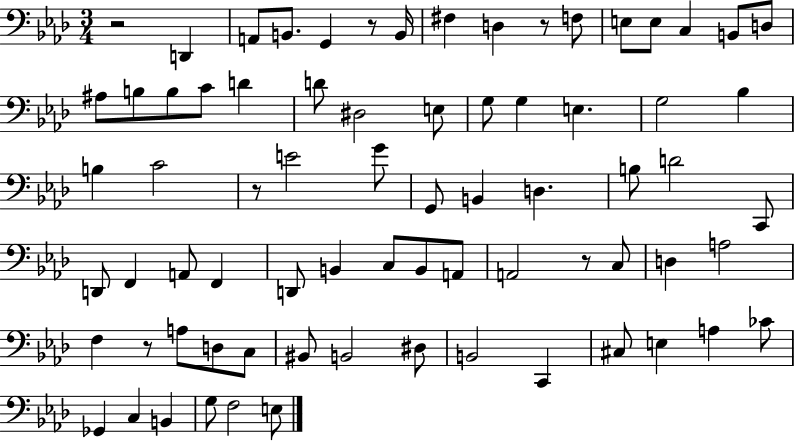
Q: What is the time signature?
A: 3/4